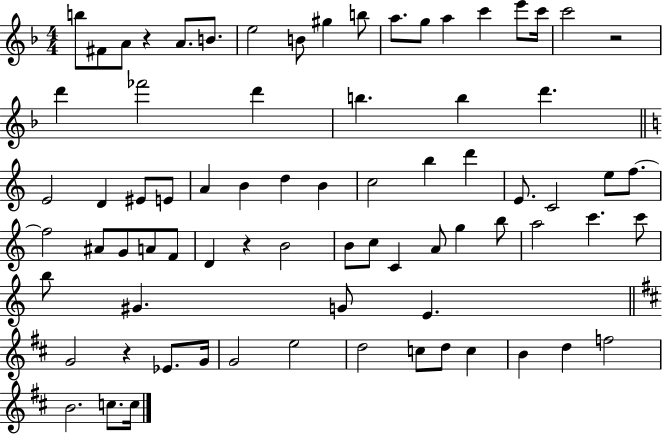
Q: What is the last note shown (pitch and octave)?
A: C5